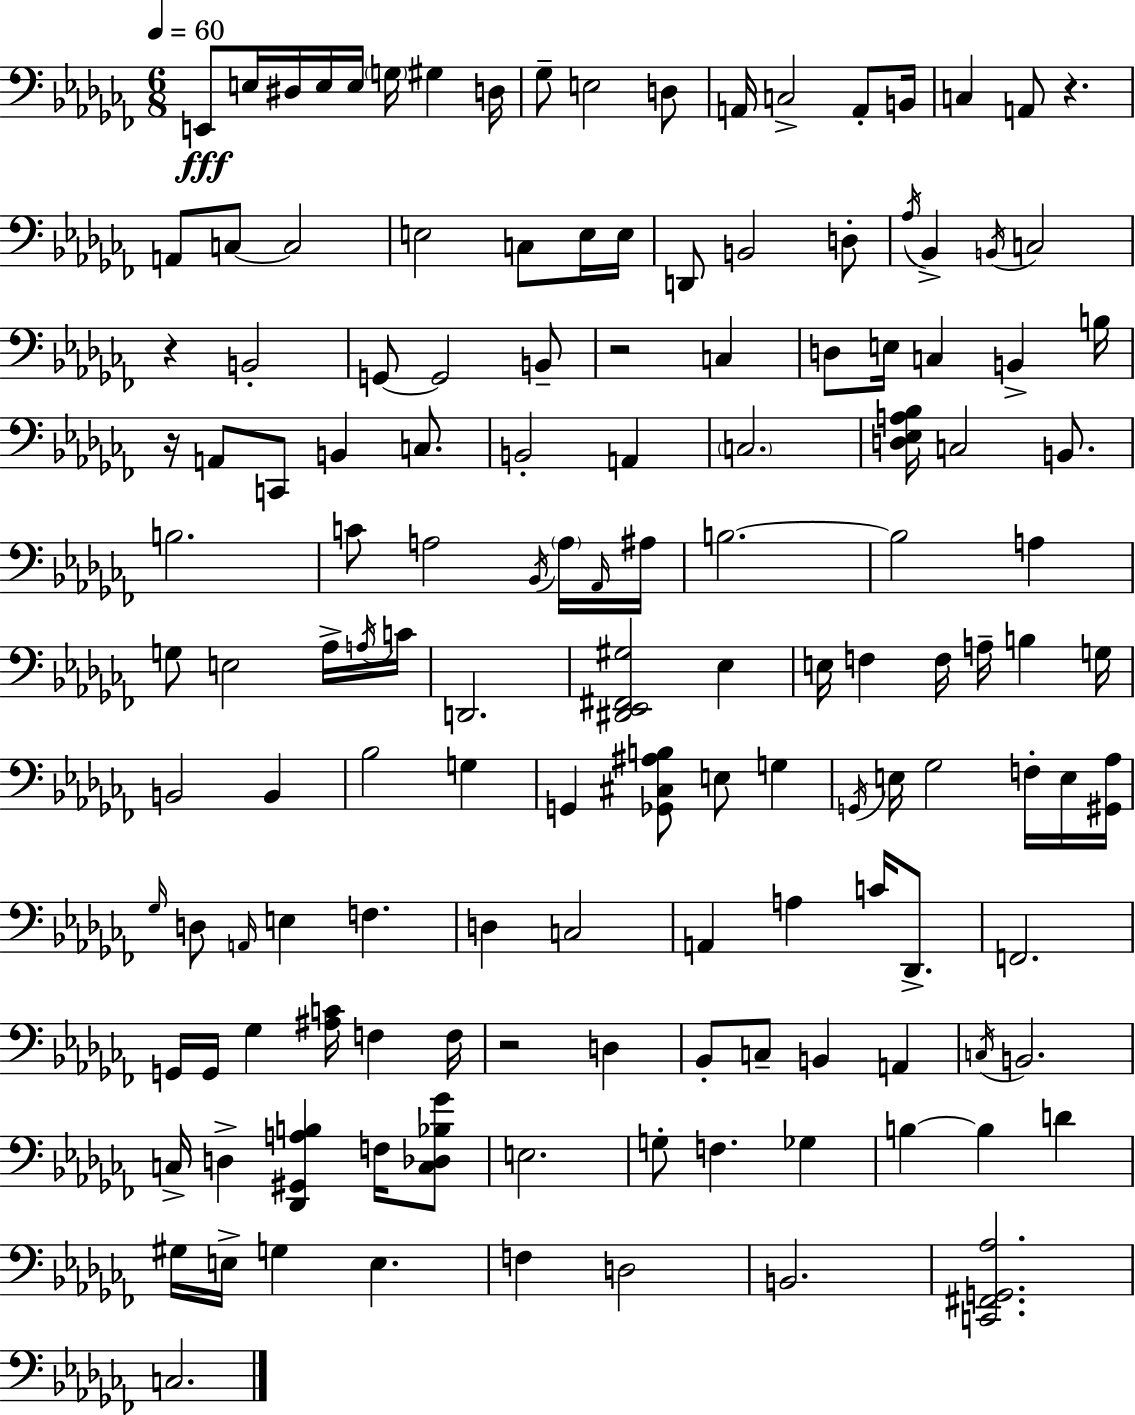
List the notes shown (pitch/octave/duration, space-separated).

E2/e E3/s D#3/s E3/s E3/s G3/s G#3/q D3/s Gb3/e E3/h D3/e A2/s C3/h A2/e B2/s C3/q A2/e R/q. A2/e C3/e C3/h E3/h C3/e E3/s E3/s D2/e B2/h D3/e {Ab3/s} Bb2/q {B2/s} C3/h R/q B2/h G2/e G2/h B2/e R/h C3/q D3/e E3/s C3/q B2/q B3/s R/s A2/e C2/e B2/q C3/e. B2/h A2/q C3/h. [D3,Eb3,A3,Bb3]/s C3/h B2/e. B3/h. C4/e A3/h {Bb2/s} A3/s {Ab2/s} A#3/s B3/h. B3/h A3/q G3/e E3/h Ab3/s {A3/s} C4/s D2/h. [D#2,Eb2,F#2,G#3]/h Eb3/q E3/s F3/q F3/s A3/s B3/q G3/s B2/h B2/q Bb3/h G3/q G2/q [Gb2,C#3,A#3,B3]/e E3/e G3/q {G2/s} E3/s Gb3/h F3/s E3/s [G#2,Ab3]/s {Gb3/s} D3/e {A2/s} E3/q F3/q. D3/q C3/h A2/q A3/q C4/s Db2/e. F2/h. G2/s G2/s Gb3/q [A#3,C4]/s F3/q F3/s R/h D3/q Bb2/e C3/e B2/q A2/q {C3/s} B2/h. C3/s D3/q [Db2,G#2,A3,B3]/q F3/s [C3,Db3,Bb3,Gb4]/e E3/h. G3/e F3/q. Gb3/q B3/q B3/q D4/q G#3/s E3/s G3/q E3/q. F3/q D3/h B2/h. [C2,F#2,G2,Ab3]/h. C3/h.